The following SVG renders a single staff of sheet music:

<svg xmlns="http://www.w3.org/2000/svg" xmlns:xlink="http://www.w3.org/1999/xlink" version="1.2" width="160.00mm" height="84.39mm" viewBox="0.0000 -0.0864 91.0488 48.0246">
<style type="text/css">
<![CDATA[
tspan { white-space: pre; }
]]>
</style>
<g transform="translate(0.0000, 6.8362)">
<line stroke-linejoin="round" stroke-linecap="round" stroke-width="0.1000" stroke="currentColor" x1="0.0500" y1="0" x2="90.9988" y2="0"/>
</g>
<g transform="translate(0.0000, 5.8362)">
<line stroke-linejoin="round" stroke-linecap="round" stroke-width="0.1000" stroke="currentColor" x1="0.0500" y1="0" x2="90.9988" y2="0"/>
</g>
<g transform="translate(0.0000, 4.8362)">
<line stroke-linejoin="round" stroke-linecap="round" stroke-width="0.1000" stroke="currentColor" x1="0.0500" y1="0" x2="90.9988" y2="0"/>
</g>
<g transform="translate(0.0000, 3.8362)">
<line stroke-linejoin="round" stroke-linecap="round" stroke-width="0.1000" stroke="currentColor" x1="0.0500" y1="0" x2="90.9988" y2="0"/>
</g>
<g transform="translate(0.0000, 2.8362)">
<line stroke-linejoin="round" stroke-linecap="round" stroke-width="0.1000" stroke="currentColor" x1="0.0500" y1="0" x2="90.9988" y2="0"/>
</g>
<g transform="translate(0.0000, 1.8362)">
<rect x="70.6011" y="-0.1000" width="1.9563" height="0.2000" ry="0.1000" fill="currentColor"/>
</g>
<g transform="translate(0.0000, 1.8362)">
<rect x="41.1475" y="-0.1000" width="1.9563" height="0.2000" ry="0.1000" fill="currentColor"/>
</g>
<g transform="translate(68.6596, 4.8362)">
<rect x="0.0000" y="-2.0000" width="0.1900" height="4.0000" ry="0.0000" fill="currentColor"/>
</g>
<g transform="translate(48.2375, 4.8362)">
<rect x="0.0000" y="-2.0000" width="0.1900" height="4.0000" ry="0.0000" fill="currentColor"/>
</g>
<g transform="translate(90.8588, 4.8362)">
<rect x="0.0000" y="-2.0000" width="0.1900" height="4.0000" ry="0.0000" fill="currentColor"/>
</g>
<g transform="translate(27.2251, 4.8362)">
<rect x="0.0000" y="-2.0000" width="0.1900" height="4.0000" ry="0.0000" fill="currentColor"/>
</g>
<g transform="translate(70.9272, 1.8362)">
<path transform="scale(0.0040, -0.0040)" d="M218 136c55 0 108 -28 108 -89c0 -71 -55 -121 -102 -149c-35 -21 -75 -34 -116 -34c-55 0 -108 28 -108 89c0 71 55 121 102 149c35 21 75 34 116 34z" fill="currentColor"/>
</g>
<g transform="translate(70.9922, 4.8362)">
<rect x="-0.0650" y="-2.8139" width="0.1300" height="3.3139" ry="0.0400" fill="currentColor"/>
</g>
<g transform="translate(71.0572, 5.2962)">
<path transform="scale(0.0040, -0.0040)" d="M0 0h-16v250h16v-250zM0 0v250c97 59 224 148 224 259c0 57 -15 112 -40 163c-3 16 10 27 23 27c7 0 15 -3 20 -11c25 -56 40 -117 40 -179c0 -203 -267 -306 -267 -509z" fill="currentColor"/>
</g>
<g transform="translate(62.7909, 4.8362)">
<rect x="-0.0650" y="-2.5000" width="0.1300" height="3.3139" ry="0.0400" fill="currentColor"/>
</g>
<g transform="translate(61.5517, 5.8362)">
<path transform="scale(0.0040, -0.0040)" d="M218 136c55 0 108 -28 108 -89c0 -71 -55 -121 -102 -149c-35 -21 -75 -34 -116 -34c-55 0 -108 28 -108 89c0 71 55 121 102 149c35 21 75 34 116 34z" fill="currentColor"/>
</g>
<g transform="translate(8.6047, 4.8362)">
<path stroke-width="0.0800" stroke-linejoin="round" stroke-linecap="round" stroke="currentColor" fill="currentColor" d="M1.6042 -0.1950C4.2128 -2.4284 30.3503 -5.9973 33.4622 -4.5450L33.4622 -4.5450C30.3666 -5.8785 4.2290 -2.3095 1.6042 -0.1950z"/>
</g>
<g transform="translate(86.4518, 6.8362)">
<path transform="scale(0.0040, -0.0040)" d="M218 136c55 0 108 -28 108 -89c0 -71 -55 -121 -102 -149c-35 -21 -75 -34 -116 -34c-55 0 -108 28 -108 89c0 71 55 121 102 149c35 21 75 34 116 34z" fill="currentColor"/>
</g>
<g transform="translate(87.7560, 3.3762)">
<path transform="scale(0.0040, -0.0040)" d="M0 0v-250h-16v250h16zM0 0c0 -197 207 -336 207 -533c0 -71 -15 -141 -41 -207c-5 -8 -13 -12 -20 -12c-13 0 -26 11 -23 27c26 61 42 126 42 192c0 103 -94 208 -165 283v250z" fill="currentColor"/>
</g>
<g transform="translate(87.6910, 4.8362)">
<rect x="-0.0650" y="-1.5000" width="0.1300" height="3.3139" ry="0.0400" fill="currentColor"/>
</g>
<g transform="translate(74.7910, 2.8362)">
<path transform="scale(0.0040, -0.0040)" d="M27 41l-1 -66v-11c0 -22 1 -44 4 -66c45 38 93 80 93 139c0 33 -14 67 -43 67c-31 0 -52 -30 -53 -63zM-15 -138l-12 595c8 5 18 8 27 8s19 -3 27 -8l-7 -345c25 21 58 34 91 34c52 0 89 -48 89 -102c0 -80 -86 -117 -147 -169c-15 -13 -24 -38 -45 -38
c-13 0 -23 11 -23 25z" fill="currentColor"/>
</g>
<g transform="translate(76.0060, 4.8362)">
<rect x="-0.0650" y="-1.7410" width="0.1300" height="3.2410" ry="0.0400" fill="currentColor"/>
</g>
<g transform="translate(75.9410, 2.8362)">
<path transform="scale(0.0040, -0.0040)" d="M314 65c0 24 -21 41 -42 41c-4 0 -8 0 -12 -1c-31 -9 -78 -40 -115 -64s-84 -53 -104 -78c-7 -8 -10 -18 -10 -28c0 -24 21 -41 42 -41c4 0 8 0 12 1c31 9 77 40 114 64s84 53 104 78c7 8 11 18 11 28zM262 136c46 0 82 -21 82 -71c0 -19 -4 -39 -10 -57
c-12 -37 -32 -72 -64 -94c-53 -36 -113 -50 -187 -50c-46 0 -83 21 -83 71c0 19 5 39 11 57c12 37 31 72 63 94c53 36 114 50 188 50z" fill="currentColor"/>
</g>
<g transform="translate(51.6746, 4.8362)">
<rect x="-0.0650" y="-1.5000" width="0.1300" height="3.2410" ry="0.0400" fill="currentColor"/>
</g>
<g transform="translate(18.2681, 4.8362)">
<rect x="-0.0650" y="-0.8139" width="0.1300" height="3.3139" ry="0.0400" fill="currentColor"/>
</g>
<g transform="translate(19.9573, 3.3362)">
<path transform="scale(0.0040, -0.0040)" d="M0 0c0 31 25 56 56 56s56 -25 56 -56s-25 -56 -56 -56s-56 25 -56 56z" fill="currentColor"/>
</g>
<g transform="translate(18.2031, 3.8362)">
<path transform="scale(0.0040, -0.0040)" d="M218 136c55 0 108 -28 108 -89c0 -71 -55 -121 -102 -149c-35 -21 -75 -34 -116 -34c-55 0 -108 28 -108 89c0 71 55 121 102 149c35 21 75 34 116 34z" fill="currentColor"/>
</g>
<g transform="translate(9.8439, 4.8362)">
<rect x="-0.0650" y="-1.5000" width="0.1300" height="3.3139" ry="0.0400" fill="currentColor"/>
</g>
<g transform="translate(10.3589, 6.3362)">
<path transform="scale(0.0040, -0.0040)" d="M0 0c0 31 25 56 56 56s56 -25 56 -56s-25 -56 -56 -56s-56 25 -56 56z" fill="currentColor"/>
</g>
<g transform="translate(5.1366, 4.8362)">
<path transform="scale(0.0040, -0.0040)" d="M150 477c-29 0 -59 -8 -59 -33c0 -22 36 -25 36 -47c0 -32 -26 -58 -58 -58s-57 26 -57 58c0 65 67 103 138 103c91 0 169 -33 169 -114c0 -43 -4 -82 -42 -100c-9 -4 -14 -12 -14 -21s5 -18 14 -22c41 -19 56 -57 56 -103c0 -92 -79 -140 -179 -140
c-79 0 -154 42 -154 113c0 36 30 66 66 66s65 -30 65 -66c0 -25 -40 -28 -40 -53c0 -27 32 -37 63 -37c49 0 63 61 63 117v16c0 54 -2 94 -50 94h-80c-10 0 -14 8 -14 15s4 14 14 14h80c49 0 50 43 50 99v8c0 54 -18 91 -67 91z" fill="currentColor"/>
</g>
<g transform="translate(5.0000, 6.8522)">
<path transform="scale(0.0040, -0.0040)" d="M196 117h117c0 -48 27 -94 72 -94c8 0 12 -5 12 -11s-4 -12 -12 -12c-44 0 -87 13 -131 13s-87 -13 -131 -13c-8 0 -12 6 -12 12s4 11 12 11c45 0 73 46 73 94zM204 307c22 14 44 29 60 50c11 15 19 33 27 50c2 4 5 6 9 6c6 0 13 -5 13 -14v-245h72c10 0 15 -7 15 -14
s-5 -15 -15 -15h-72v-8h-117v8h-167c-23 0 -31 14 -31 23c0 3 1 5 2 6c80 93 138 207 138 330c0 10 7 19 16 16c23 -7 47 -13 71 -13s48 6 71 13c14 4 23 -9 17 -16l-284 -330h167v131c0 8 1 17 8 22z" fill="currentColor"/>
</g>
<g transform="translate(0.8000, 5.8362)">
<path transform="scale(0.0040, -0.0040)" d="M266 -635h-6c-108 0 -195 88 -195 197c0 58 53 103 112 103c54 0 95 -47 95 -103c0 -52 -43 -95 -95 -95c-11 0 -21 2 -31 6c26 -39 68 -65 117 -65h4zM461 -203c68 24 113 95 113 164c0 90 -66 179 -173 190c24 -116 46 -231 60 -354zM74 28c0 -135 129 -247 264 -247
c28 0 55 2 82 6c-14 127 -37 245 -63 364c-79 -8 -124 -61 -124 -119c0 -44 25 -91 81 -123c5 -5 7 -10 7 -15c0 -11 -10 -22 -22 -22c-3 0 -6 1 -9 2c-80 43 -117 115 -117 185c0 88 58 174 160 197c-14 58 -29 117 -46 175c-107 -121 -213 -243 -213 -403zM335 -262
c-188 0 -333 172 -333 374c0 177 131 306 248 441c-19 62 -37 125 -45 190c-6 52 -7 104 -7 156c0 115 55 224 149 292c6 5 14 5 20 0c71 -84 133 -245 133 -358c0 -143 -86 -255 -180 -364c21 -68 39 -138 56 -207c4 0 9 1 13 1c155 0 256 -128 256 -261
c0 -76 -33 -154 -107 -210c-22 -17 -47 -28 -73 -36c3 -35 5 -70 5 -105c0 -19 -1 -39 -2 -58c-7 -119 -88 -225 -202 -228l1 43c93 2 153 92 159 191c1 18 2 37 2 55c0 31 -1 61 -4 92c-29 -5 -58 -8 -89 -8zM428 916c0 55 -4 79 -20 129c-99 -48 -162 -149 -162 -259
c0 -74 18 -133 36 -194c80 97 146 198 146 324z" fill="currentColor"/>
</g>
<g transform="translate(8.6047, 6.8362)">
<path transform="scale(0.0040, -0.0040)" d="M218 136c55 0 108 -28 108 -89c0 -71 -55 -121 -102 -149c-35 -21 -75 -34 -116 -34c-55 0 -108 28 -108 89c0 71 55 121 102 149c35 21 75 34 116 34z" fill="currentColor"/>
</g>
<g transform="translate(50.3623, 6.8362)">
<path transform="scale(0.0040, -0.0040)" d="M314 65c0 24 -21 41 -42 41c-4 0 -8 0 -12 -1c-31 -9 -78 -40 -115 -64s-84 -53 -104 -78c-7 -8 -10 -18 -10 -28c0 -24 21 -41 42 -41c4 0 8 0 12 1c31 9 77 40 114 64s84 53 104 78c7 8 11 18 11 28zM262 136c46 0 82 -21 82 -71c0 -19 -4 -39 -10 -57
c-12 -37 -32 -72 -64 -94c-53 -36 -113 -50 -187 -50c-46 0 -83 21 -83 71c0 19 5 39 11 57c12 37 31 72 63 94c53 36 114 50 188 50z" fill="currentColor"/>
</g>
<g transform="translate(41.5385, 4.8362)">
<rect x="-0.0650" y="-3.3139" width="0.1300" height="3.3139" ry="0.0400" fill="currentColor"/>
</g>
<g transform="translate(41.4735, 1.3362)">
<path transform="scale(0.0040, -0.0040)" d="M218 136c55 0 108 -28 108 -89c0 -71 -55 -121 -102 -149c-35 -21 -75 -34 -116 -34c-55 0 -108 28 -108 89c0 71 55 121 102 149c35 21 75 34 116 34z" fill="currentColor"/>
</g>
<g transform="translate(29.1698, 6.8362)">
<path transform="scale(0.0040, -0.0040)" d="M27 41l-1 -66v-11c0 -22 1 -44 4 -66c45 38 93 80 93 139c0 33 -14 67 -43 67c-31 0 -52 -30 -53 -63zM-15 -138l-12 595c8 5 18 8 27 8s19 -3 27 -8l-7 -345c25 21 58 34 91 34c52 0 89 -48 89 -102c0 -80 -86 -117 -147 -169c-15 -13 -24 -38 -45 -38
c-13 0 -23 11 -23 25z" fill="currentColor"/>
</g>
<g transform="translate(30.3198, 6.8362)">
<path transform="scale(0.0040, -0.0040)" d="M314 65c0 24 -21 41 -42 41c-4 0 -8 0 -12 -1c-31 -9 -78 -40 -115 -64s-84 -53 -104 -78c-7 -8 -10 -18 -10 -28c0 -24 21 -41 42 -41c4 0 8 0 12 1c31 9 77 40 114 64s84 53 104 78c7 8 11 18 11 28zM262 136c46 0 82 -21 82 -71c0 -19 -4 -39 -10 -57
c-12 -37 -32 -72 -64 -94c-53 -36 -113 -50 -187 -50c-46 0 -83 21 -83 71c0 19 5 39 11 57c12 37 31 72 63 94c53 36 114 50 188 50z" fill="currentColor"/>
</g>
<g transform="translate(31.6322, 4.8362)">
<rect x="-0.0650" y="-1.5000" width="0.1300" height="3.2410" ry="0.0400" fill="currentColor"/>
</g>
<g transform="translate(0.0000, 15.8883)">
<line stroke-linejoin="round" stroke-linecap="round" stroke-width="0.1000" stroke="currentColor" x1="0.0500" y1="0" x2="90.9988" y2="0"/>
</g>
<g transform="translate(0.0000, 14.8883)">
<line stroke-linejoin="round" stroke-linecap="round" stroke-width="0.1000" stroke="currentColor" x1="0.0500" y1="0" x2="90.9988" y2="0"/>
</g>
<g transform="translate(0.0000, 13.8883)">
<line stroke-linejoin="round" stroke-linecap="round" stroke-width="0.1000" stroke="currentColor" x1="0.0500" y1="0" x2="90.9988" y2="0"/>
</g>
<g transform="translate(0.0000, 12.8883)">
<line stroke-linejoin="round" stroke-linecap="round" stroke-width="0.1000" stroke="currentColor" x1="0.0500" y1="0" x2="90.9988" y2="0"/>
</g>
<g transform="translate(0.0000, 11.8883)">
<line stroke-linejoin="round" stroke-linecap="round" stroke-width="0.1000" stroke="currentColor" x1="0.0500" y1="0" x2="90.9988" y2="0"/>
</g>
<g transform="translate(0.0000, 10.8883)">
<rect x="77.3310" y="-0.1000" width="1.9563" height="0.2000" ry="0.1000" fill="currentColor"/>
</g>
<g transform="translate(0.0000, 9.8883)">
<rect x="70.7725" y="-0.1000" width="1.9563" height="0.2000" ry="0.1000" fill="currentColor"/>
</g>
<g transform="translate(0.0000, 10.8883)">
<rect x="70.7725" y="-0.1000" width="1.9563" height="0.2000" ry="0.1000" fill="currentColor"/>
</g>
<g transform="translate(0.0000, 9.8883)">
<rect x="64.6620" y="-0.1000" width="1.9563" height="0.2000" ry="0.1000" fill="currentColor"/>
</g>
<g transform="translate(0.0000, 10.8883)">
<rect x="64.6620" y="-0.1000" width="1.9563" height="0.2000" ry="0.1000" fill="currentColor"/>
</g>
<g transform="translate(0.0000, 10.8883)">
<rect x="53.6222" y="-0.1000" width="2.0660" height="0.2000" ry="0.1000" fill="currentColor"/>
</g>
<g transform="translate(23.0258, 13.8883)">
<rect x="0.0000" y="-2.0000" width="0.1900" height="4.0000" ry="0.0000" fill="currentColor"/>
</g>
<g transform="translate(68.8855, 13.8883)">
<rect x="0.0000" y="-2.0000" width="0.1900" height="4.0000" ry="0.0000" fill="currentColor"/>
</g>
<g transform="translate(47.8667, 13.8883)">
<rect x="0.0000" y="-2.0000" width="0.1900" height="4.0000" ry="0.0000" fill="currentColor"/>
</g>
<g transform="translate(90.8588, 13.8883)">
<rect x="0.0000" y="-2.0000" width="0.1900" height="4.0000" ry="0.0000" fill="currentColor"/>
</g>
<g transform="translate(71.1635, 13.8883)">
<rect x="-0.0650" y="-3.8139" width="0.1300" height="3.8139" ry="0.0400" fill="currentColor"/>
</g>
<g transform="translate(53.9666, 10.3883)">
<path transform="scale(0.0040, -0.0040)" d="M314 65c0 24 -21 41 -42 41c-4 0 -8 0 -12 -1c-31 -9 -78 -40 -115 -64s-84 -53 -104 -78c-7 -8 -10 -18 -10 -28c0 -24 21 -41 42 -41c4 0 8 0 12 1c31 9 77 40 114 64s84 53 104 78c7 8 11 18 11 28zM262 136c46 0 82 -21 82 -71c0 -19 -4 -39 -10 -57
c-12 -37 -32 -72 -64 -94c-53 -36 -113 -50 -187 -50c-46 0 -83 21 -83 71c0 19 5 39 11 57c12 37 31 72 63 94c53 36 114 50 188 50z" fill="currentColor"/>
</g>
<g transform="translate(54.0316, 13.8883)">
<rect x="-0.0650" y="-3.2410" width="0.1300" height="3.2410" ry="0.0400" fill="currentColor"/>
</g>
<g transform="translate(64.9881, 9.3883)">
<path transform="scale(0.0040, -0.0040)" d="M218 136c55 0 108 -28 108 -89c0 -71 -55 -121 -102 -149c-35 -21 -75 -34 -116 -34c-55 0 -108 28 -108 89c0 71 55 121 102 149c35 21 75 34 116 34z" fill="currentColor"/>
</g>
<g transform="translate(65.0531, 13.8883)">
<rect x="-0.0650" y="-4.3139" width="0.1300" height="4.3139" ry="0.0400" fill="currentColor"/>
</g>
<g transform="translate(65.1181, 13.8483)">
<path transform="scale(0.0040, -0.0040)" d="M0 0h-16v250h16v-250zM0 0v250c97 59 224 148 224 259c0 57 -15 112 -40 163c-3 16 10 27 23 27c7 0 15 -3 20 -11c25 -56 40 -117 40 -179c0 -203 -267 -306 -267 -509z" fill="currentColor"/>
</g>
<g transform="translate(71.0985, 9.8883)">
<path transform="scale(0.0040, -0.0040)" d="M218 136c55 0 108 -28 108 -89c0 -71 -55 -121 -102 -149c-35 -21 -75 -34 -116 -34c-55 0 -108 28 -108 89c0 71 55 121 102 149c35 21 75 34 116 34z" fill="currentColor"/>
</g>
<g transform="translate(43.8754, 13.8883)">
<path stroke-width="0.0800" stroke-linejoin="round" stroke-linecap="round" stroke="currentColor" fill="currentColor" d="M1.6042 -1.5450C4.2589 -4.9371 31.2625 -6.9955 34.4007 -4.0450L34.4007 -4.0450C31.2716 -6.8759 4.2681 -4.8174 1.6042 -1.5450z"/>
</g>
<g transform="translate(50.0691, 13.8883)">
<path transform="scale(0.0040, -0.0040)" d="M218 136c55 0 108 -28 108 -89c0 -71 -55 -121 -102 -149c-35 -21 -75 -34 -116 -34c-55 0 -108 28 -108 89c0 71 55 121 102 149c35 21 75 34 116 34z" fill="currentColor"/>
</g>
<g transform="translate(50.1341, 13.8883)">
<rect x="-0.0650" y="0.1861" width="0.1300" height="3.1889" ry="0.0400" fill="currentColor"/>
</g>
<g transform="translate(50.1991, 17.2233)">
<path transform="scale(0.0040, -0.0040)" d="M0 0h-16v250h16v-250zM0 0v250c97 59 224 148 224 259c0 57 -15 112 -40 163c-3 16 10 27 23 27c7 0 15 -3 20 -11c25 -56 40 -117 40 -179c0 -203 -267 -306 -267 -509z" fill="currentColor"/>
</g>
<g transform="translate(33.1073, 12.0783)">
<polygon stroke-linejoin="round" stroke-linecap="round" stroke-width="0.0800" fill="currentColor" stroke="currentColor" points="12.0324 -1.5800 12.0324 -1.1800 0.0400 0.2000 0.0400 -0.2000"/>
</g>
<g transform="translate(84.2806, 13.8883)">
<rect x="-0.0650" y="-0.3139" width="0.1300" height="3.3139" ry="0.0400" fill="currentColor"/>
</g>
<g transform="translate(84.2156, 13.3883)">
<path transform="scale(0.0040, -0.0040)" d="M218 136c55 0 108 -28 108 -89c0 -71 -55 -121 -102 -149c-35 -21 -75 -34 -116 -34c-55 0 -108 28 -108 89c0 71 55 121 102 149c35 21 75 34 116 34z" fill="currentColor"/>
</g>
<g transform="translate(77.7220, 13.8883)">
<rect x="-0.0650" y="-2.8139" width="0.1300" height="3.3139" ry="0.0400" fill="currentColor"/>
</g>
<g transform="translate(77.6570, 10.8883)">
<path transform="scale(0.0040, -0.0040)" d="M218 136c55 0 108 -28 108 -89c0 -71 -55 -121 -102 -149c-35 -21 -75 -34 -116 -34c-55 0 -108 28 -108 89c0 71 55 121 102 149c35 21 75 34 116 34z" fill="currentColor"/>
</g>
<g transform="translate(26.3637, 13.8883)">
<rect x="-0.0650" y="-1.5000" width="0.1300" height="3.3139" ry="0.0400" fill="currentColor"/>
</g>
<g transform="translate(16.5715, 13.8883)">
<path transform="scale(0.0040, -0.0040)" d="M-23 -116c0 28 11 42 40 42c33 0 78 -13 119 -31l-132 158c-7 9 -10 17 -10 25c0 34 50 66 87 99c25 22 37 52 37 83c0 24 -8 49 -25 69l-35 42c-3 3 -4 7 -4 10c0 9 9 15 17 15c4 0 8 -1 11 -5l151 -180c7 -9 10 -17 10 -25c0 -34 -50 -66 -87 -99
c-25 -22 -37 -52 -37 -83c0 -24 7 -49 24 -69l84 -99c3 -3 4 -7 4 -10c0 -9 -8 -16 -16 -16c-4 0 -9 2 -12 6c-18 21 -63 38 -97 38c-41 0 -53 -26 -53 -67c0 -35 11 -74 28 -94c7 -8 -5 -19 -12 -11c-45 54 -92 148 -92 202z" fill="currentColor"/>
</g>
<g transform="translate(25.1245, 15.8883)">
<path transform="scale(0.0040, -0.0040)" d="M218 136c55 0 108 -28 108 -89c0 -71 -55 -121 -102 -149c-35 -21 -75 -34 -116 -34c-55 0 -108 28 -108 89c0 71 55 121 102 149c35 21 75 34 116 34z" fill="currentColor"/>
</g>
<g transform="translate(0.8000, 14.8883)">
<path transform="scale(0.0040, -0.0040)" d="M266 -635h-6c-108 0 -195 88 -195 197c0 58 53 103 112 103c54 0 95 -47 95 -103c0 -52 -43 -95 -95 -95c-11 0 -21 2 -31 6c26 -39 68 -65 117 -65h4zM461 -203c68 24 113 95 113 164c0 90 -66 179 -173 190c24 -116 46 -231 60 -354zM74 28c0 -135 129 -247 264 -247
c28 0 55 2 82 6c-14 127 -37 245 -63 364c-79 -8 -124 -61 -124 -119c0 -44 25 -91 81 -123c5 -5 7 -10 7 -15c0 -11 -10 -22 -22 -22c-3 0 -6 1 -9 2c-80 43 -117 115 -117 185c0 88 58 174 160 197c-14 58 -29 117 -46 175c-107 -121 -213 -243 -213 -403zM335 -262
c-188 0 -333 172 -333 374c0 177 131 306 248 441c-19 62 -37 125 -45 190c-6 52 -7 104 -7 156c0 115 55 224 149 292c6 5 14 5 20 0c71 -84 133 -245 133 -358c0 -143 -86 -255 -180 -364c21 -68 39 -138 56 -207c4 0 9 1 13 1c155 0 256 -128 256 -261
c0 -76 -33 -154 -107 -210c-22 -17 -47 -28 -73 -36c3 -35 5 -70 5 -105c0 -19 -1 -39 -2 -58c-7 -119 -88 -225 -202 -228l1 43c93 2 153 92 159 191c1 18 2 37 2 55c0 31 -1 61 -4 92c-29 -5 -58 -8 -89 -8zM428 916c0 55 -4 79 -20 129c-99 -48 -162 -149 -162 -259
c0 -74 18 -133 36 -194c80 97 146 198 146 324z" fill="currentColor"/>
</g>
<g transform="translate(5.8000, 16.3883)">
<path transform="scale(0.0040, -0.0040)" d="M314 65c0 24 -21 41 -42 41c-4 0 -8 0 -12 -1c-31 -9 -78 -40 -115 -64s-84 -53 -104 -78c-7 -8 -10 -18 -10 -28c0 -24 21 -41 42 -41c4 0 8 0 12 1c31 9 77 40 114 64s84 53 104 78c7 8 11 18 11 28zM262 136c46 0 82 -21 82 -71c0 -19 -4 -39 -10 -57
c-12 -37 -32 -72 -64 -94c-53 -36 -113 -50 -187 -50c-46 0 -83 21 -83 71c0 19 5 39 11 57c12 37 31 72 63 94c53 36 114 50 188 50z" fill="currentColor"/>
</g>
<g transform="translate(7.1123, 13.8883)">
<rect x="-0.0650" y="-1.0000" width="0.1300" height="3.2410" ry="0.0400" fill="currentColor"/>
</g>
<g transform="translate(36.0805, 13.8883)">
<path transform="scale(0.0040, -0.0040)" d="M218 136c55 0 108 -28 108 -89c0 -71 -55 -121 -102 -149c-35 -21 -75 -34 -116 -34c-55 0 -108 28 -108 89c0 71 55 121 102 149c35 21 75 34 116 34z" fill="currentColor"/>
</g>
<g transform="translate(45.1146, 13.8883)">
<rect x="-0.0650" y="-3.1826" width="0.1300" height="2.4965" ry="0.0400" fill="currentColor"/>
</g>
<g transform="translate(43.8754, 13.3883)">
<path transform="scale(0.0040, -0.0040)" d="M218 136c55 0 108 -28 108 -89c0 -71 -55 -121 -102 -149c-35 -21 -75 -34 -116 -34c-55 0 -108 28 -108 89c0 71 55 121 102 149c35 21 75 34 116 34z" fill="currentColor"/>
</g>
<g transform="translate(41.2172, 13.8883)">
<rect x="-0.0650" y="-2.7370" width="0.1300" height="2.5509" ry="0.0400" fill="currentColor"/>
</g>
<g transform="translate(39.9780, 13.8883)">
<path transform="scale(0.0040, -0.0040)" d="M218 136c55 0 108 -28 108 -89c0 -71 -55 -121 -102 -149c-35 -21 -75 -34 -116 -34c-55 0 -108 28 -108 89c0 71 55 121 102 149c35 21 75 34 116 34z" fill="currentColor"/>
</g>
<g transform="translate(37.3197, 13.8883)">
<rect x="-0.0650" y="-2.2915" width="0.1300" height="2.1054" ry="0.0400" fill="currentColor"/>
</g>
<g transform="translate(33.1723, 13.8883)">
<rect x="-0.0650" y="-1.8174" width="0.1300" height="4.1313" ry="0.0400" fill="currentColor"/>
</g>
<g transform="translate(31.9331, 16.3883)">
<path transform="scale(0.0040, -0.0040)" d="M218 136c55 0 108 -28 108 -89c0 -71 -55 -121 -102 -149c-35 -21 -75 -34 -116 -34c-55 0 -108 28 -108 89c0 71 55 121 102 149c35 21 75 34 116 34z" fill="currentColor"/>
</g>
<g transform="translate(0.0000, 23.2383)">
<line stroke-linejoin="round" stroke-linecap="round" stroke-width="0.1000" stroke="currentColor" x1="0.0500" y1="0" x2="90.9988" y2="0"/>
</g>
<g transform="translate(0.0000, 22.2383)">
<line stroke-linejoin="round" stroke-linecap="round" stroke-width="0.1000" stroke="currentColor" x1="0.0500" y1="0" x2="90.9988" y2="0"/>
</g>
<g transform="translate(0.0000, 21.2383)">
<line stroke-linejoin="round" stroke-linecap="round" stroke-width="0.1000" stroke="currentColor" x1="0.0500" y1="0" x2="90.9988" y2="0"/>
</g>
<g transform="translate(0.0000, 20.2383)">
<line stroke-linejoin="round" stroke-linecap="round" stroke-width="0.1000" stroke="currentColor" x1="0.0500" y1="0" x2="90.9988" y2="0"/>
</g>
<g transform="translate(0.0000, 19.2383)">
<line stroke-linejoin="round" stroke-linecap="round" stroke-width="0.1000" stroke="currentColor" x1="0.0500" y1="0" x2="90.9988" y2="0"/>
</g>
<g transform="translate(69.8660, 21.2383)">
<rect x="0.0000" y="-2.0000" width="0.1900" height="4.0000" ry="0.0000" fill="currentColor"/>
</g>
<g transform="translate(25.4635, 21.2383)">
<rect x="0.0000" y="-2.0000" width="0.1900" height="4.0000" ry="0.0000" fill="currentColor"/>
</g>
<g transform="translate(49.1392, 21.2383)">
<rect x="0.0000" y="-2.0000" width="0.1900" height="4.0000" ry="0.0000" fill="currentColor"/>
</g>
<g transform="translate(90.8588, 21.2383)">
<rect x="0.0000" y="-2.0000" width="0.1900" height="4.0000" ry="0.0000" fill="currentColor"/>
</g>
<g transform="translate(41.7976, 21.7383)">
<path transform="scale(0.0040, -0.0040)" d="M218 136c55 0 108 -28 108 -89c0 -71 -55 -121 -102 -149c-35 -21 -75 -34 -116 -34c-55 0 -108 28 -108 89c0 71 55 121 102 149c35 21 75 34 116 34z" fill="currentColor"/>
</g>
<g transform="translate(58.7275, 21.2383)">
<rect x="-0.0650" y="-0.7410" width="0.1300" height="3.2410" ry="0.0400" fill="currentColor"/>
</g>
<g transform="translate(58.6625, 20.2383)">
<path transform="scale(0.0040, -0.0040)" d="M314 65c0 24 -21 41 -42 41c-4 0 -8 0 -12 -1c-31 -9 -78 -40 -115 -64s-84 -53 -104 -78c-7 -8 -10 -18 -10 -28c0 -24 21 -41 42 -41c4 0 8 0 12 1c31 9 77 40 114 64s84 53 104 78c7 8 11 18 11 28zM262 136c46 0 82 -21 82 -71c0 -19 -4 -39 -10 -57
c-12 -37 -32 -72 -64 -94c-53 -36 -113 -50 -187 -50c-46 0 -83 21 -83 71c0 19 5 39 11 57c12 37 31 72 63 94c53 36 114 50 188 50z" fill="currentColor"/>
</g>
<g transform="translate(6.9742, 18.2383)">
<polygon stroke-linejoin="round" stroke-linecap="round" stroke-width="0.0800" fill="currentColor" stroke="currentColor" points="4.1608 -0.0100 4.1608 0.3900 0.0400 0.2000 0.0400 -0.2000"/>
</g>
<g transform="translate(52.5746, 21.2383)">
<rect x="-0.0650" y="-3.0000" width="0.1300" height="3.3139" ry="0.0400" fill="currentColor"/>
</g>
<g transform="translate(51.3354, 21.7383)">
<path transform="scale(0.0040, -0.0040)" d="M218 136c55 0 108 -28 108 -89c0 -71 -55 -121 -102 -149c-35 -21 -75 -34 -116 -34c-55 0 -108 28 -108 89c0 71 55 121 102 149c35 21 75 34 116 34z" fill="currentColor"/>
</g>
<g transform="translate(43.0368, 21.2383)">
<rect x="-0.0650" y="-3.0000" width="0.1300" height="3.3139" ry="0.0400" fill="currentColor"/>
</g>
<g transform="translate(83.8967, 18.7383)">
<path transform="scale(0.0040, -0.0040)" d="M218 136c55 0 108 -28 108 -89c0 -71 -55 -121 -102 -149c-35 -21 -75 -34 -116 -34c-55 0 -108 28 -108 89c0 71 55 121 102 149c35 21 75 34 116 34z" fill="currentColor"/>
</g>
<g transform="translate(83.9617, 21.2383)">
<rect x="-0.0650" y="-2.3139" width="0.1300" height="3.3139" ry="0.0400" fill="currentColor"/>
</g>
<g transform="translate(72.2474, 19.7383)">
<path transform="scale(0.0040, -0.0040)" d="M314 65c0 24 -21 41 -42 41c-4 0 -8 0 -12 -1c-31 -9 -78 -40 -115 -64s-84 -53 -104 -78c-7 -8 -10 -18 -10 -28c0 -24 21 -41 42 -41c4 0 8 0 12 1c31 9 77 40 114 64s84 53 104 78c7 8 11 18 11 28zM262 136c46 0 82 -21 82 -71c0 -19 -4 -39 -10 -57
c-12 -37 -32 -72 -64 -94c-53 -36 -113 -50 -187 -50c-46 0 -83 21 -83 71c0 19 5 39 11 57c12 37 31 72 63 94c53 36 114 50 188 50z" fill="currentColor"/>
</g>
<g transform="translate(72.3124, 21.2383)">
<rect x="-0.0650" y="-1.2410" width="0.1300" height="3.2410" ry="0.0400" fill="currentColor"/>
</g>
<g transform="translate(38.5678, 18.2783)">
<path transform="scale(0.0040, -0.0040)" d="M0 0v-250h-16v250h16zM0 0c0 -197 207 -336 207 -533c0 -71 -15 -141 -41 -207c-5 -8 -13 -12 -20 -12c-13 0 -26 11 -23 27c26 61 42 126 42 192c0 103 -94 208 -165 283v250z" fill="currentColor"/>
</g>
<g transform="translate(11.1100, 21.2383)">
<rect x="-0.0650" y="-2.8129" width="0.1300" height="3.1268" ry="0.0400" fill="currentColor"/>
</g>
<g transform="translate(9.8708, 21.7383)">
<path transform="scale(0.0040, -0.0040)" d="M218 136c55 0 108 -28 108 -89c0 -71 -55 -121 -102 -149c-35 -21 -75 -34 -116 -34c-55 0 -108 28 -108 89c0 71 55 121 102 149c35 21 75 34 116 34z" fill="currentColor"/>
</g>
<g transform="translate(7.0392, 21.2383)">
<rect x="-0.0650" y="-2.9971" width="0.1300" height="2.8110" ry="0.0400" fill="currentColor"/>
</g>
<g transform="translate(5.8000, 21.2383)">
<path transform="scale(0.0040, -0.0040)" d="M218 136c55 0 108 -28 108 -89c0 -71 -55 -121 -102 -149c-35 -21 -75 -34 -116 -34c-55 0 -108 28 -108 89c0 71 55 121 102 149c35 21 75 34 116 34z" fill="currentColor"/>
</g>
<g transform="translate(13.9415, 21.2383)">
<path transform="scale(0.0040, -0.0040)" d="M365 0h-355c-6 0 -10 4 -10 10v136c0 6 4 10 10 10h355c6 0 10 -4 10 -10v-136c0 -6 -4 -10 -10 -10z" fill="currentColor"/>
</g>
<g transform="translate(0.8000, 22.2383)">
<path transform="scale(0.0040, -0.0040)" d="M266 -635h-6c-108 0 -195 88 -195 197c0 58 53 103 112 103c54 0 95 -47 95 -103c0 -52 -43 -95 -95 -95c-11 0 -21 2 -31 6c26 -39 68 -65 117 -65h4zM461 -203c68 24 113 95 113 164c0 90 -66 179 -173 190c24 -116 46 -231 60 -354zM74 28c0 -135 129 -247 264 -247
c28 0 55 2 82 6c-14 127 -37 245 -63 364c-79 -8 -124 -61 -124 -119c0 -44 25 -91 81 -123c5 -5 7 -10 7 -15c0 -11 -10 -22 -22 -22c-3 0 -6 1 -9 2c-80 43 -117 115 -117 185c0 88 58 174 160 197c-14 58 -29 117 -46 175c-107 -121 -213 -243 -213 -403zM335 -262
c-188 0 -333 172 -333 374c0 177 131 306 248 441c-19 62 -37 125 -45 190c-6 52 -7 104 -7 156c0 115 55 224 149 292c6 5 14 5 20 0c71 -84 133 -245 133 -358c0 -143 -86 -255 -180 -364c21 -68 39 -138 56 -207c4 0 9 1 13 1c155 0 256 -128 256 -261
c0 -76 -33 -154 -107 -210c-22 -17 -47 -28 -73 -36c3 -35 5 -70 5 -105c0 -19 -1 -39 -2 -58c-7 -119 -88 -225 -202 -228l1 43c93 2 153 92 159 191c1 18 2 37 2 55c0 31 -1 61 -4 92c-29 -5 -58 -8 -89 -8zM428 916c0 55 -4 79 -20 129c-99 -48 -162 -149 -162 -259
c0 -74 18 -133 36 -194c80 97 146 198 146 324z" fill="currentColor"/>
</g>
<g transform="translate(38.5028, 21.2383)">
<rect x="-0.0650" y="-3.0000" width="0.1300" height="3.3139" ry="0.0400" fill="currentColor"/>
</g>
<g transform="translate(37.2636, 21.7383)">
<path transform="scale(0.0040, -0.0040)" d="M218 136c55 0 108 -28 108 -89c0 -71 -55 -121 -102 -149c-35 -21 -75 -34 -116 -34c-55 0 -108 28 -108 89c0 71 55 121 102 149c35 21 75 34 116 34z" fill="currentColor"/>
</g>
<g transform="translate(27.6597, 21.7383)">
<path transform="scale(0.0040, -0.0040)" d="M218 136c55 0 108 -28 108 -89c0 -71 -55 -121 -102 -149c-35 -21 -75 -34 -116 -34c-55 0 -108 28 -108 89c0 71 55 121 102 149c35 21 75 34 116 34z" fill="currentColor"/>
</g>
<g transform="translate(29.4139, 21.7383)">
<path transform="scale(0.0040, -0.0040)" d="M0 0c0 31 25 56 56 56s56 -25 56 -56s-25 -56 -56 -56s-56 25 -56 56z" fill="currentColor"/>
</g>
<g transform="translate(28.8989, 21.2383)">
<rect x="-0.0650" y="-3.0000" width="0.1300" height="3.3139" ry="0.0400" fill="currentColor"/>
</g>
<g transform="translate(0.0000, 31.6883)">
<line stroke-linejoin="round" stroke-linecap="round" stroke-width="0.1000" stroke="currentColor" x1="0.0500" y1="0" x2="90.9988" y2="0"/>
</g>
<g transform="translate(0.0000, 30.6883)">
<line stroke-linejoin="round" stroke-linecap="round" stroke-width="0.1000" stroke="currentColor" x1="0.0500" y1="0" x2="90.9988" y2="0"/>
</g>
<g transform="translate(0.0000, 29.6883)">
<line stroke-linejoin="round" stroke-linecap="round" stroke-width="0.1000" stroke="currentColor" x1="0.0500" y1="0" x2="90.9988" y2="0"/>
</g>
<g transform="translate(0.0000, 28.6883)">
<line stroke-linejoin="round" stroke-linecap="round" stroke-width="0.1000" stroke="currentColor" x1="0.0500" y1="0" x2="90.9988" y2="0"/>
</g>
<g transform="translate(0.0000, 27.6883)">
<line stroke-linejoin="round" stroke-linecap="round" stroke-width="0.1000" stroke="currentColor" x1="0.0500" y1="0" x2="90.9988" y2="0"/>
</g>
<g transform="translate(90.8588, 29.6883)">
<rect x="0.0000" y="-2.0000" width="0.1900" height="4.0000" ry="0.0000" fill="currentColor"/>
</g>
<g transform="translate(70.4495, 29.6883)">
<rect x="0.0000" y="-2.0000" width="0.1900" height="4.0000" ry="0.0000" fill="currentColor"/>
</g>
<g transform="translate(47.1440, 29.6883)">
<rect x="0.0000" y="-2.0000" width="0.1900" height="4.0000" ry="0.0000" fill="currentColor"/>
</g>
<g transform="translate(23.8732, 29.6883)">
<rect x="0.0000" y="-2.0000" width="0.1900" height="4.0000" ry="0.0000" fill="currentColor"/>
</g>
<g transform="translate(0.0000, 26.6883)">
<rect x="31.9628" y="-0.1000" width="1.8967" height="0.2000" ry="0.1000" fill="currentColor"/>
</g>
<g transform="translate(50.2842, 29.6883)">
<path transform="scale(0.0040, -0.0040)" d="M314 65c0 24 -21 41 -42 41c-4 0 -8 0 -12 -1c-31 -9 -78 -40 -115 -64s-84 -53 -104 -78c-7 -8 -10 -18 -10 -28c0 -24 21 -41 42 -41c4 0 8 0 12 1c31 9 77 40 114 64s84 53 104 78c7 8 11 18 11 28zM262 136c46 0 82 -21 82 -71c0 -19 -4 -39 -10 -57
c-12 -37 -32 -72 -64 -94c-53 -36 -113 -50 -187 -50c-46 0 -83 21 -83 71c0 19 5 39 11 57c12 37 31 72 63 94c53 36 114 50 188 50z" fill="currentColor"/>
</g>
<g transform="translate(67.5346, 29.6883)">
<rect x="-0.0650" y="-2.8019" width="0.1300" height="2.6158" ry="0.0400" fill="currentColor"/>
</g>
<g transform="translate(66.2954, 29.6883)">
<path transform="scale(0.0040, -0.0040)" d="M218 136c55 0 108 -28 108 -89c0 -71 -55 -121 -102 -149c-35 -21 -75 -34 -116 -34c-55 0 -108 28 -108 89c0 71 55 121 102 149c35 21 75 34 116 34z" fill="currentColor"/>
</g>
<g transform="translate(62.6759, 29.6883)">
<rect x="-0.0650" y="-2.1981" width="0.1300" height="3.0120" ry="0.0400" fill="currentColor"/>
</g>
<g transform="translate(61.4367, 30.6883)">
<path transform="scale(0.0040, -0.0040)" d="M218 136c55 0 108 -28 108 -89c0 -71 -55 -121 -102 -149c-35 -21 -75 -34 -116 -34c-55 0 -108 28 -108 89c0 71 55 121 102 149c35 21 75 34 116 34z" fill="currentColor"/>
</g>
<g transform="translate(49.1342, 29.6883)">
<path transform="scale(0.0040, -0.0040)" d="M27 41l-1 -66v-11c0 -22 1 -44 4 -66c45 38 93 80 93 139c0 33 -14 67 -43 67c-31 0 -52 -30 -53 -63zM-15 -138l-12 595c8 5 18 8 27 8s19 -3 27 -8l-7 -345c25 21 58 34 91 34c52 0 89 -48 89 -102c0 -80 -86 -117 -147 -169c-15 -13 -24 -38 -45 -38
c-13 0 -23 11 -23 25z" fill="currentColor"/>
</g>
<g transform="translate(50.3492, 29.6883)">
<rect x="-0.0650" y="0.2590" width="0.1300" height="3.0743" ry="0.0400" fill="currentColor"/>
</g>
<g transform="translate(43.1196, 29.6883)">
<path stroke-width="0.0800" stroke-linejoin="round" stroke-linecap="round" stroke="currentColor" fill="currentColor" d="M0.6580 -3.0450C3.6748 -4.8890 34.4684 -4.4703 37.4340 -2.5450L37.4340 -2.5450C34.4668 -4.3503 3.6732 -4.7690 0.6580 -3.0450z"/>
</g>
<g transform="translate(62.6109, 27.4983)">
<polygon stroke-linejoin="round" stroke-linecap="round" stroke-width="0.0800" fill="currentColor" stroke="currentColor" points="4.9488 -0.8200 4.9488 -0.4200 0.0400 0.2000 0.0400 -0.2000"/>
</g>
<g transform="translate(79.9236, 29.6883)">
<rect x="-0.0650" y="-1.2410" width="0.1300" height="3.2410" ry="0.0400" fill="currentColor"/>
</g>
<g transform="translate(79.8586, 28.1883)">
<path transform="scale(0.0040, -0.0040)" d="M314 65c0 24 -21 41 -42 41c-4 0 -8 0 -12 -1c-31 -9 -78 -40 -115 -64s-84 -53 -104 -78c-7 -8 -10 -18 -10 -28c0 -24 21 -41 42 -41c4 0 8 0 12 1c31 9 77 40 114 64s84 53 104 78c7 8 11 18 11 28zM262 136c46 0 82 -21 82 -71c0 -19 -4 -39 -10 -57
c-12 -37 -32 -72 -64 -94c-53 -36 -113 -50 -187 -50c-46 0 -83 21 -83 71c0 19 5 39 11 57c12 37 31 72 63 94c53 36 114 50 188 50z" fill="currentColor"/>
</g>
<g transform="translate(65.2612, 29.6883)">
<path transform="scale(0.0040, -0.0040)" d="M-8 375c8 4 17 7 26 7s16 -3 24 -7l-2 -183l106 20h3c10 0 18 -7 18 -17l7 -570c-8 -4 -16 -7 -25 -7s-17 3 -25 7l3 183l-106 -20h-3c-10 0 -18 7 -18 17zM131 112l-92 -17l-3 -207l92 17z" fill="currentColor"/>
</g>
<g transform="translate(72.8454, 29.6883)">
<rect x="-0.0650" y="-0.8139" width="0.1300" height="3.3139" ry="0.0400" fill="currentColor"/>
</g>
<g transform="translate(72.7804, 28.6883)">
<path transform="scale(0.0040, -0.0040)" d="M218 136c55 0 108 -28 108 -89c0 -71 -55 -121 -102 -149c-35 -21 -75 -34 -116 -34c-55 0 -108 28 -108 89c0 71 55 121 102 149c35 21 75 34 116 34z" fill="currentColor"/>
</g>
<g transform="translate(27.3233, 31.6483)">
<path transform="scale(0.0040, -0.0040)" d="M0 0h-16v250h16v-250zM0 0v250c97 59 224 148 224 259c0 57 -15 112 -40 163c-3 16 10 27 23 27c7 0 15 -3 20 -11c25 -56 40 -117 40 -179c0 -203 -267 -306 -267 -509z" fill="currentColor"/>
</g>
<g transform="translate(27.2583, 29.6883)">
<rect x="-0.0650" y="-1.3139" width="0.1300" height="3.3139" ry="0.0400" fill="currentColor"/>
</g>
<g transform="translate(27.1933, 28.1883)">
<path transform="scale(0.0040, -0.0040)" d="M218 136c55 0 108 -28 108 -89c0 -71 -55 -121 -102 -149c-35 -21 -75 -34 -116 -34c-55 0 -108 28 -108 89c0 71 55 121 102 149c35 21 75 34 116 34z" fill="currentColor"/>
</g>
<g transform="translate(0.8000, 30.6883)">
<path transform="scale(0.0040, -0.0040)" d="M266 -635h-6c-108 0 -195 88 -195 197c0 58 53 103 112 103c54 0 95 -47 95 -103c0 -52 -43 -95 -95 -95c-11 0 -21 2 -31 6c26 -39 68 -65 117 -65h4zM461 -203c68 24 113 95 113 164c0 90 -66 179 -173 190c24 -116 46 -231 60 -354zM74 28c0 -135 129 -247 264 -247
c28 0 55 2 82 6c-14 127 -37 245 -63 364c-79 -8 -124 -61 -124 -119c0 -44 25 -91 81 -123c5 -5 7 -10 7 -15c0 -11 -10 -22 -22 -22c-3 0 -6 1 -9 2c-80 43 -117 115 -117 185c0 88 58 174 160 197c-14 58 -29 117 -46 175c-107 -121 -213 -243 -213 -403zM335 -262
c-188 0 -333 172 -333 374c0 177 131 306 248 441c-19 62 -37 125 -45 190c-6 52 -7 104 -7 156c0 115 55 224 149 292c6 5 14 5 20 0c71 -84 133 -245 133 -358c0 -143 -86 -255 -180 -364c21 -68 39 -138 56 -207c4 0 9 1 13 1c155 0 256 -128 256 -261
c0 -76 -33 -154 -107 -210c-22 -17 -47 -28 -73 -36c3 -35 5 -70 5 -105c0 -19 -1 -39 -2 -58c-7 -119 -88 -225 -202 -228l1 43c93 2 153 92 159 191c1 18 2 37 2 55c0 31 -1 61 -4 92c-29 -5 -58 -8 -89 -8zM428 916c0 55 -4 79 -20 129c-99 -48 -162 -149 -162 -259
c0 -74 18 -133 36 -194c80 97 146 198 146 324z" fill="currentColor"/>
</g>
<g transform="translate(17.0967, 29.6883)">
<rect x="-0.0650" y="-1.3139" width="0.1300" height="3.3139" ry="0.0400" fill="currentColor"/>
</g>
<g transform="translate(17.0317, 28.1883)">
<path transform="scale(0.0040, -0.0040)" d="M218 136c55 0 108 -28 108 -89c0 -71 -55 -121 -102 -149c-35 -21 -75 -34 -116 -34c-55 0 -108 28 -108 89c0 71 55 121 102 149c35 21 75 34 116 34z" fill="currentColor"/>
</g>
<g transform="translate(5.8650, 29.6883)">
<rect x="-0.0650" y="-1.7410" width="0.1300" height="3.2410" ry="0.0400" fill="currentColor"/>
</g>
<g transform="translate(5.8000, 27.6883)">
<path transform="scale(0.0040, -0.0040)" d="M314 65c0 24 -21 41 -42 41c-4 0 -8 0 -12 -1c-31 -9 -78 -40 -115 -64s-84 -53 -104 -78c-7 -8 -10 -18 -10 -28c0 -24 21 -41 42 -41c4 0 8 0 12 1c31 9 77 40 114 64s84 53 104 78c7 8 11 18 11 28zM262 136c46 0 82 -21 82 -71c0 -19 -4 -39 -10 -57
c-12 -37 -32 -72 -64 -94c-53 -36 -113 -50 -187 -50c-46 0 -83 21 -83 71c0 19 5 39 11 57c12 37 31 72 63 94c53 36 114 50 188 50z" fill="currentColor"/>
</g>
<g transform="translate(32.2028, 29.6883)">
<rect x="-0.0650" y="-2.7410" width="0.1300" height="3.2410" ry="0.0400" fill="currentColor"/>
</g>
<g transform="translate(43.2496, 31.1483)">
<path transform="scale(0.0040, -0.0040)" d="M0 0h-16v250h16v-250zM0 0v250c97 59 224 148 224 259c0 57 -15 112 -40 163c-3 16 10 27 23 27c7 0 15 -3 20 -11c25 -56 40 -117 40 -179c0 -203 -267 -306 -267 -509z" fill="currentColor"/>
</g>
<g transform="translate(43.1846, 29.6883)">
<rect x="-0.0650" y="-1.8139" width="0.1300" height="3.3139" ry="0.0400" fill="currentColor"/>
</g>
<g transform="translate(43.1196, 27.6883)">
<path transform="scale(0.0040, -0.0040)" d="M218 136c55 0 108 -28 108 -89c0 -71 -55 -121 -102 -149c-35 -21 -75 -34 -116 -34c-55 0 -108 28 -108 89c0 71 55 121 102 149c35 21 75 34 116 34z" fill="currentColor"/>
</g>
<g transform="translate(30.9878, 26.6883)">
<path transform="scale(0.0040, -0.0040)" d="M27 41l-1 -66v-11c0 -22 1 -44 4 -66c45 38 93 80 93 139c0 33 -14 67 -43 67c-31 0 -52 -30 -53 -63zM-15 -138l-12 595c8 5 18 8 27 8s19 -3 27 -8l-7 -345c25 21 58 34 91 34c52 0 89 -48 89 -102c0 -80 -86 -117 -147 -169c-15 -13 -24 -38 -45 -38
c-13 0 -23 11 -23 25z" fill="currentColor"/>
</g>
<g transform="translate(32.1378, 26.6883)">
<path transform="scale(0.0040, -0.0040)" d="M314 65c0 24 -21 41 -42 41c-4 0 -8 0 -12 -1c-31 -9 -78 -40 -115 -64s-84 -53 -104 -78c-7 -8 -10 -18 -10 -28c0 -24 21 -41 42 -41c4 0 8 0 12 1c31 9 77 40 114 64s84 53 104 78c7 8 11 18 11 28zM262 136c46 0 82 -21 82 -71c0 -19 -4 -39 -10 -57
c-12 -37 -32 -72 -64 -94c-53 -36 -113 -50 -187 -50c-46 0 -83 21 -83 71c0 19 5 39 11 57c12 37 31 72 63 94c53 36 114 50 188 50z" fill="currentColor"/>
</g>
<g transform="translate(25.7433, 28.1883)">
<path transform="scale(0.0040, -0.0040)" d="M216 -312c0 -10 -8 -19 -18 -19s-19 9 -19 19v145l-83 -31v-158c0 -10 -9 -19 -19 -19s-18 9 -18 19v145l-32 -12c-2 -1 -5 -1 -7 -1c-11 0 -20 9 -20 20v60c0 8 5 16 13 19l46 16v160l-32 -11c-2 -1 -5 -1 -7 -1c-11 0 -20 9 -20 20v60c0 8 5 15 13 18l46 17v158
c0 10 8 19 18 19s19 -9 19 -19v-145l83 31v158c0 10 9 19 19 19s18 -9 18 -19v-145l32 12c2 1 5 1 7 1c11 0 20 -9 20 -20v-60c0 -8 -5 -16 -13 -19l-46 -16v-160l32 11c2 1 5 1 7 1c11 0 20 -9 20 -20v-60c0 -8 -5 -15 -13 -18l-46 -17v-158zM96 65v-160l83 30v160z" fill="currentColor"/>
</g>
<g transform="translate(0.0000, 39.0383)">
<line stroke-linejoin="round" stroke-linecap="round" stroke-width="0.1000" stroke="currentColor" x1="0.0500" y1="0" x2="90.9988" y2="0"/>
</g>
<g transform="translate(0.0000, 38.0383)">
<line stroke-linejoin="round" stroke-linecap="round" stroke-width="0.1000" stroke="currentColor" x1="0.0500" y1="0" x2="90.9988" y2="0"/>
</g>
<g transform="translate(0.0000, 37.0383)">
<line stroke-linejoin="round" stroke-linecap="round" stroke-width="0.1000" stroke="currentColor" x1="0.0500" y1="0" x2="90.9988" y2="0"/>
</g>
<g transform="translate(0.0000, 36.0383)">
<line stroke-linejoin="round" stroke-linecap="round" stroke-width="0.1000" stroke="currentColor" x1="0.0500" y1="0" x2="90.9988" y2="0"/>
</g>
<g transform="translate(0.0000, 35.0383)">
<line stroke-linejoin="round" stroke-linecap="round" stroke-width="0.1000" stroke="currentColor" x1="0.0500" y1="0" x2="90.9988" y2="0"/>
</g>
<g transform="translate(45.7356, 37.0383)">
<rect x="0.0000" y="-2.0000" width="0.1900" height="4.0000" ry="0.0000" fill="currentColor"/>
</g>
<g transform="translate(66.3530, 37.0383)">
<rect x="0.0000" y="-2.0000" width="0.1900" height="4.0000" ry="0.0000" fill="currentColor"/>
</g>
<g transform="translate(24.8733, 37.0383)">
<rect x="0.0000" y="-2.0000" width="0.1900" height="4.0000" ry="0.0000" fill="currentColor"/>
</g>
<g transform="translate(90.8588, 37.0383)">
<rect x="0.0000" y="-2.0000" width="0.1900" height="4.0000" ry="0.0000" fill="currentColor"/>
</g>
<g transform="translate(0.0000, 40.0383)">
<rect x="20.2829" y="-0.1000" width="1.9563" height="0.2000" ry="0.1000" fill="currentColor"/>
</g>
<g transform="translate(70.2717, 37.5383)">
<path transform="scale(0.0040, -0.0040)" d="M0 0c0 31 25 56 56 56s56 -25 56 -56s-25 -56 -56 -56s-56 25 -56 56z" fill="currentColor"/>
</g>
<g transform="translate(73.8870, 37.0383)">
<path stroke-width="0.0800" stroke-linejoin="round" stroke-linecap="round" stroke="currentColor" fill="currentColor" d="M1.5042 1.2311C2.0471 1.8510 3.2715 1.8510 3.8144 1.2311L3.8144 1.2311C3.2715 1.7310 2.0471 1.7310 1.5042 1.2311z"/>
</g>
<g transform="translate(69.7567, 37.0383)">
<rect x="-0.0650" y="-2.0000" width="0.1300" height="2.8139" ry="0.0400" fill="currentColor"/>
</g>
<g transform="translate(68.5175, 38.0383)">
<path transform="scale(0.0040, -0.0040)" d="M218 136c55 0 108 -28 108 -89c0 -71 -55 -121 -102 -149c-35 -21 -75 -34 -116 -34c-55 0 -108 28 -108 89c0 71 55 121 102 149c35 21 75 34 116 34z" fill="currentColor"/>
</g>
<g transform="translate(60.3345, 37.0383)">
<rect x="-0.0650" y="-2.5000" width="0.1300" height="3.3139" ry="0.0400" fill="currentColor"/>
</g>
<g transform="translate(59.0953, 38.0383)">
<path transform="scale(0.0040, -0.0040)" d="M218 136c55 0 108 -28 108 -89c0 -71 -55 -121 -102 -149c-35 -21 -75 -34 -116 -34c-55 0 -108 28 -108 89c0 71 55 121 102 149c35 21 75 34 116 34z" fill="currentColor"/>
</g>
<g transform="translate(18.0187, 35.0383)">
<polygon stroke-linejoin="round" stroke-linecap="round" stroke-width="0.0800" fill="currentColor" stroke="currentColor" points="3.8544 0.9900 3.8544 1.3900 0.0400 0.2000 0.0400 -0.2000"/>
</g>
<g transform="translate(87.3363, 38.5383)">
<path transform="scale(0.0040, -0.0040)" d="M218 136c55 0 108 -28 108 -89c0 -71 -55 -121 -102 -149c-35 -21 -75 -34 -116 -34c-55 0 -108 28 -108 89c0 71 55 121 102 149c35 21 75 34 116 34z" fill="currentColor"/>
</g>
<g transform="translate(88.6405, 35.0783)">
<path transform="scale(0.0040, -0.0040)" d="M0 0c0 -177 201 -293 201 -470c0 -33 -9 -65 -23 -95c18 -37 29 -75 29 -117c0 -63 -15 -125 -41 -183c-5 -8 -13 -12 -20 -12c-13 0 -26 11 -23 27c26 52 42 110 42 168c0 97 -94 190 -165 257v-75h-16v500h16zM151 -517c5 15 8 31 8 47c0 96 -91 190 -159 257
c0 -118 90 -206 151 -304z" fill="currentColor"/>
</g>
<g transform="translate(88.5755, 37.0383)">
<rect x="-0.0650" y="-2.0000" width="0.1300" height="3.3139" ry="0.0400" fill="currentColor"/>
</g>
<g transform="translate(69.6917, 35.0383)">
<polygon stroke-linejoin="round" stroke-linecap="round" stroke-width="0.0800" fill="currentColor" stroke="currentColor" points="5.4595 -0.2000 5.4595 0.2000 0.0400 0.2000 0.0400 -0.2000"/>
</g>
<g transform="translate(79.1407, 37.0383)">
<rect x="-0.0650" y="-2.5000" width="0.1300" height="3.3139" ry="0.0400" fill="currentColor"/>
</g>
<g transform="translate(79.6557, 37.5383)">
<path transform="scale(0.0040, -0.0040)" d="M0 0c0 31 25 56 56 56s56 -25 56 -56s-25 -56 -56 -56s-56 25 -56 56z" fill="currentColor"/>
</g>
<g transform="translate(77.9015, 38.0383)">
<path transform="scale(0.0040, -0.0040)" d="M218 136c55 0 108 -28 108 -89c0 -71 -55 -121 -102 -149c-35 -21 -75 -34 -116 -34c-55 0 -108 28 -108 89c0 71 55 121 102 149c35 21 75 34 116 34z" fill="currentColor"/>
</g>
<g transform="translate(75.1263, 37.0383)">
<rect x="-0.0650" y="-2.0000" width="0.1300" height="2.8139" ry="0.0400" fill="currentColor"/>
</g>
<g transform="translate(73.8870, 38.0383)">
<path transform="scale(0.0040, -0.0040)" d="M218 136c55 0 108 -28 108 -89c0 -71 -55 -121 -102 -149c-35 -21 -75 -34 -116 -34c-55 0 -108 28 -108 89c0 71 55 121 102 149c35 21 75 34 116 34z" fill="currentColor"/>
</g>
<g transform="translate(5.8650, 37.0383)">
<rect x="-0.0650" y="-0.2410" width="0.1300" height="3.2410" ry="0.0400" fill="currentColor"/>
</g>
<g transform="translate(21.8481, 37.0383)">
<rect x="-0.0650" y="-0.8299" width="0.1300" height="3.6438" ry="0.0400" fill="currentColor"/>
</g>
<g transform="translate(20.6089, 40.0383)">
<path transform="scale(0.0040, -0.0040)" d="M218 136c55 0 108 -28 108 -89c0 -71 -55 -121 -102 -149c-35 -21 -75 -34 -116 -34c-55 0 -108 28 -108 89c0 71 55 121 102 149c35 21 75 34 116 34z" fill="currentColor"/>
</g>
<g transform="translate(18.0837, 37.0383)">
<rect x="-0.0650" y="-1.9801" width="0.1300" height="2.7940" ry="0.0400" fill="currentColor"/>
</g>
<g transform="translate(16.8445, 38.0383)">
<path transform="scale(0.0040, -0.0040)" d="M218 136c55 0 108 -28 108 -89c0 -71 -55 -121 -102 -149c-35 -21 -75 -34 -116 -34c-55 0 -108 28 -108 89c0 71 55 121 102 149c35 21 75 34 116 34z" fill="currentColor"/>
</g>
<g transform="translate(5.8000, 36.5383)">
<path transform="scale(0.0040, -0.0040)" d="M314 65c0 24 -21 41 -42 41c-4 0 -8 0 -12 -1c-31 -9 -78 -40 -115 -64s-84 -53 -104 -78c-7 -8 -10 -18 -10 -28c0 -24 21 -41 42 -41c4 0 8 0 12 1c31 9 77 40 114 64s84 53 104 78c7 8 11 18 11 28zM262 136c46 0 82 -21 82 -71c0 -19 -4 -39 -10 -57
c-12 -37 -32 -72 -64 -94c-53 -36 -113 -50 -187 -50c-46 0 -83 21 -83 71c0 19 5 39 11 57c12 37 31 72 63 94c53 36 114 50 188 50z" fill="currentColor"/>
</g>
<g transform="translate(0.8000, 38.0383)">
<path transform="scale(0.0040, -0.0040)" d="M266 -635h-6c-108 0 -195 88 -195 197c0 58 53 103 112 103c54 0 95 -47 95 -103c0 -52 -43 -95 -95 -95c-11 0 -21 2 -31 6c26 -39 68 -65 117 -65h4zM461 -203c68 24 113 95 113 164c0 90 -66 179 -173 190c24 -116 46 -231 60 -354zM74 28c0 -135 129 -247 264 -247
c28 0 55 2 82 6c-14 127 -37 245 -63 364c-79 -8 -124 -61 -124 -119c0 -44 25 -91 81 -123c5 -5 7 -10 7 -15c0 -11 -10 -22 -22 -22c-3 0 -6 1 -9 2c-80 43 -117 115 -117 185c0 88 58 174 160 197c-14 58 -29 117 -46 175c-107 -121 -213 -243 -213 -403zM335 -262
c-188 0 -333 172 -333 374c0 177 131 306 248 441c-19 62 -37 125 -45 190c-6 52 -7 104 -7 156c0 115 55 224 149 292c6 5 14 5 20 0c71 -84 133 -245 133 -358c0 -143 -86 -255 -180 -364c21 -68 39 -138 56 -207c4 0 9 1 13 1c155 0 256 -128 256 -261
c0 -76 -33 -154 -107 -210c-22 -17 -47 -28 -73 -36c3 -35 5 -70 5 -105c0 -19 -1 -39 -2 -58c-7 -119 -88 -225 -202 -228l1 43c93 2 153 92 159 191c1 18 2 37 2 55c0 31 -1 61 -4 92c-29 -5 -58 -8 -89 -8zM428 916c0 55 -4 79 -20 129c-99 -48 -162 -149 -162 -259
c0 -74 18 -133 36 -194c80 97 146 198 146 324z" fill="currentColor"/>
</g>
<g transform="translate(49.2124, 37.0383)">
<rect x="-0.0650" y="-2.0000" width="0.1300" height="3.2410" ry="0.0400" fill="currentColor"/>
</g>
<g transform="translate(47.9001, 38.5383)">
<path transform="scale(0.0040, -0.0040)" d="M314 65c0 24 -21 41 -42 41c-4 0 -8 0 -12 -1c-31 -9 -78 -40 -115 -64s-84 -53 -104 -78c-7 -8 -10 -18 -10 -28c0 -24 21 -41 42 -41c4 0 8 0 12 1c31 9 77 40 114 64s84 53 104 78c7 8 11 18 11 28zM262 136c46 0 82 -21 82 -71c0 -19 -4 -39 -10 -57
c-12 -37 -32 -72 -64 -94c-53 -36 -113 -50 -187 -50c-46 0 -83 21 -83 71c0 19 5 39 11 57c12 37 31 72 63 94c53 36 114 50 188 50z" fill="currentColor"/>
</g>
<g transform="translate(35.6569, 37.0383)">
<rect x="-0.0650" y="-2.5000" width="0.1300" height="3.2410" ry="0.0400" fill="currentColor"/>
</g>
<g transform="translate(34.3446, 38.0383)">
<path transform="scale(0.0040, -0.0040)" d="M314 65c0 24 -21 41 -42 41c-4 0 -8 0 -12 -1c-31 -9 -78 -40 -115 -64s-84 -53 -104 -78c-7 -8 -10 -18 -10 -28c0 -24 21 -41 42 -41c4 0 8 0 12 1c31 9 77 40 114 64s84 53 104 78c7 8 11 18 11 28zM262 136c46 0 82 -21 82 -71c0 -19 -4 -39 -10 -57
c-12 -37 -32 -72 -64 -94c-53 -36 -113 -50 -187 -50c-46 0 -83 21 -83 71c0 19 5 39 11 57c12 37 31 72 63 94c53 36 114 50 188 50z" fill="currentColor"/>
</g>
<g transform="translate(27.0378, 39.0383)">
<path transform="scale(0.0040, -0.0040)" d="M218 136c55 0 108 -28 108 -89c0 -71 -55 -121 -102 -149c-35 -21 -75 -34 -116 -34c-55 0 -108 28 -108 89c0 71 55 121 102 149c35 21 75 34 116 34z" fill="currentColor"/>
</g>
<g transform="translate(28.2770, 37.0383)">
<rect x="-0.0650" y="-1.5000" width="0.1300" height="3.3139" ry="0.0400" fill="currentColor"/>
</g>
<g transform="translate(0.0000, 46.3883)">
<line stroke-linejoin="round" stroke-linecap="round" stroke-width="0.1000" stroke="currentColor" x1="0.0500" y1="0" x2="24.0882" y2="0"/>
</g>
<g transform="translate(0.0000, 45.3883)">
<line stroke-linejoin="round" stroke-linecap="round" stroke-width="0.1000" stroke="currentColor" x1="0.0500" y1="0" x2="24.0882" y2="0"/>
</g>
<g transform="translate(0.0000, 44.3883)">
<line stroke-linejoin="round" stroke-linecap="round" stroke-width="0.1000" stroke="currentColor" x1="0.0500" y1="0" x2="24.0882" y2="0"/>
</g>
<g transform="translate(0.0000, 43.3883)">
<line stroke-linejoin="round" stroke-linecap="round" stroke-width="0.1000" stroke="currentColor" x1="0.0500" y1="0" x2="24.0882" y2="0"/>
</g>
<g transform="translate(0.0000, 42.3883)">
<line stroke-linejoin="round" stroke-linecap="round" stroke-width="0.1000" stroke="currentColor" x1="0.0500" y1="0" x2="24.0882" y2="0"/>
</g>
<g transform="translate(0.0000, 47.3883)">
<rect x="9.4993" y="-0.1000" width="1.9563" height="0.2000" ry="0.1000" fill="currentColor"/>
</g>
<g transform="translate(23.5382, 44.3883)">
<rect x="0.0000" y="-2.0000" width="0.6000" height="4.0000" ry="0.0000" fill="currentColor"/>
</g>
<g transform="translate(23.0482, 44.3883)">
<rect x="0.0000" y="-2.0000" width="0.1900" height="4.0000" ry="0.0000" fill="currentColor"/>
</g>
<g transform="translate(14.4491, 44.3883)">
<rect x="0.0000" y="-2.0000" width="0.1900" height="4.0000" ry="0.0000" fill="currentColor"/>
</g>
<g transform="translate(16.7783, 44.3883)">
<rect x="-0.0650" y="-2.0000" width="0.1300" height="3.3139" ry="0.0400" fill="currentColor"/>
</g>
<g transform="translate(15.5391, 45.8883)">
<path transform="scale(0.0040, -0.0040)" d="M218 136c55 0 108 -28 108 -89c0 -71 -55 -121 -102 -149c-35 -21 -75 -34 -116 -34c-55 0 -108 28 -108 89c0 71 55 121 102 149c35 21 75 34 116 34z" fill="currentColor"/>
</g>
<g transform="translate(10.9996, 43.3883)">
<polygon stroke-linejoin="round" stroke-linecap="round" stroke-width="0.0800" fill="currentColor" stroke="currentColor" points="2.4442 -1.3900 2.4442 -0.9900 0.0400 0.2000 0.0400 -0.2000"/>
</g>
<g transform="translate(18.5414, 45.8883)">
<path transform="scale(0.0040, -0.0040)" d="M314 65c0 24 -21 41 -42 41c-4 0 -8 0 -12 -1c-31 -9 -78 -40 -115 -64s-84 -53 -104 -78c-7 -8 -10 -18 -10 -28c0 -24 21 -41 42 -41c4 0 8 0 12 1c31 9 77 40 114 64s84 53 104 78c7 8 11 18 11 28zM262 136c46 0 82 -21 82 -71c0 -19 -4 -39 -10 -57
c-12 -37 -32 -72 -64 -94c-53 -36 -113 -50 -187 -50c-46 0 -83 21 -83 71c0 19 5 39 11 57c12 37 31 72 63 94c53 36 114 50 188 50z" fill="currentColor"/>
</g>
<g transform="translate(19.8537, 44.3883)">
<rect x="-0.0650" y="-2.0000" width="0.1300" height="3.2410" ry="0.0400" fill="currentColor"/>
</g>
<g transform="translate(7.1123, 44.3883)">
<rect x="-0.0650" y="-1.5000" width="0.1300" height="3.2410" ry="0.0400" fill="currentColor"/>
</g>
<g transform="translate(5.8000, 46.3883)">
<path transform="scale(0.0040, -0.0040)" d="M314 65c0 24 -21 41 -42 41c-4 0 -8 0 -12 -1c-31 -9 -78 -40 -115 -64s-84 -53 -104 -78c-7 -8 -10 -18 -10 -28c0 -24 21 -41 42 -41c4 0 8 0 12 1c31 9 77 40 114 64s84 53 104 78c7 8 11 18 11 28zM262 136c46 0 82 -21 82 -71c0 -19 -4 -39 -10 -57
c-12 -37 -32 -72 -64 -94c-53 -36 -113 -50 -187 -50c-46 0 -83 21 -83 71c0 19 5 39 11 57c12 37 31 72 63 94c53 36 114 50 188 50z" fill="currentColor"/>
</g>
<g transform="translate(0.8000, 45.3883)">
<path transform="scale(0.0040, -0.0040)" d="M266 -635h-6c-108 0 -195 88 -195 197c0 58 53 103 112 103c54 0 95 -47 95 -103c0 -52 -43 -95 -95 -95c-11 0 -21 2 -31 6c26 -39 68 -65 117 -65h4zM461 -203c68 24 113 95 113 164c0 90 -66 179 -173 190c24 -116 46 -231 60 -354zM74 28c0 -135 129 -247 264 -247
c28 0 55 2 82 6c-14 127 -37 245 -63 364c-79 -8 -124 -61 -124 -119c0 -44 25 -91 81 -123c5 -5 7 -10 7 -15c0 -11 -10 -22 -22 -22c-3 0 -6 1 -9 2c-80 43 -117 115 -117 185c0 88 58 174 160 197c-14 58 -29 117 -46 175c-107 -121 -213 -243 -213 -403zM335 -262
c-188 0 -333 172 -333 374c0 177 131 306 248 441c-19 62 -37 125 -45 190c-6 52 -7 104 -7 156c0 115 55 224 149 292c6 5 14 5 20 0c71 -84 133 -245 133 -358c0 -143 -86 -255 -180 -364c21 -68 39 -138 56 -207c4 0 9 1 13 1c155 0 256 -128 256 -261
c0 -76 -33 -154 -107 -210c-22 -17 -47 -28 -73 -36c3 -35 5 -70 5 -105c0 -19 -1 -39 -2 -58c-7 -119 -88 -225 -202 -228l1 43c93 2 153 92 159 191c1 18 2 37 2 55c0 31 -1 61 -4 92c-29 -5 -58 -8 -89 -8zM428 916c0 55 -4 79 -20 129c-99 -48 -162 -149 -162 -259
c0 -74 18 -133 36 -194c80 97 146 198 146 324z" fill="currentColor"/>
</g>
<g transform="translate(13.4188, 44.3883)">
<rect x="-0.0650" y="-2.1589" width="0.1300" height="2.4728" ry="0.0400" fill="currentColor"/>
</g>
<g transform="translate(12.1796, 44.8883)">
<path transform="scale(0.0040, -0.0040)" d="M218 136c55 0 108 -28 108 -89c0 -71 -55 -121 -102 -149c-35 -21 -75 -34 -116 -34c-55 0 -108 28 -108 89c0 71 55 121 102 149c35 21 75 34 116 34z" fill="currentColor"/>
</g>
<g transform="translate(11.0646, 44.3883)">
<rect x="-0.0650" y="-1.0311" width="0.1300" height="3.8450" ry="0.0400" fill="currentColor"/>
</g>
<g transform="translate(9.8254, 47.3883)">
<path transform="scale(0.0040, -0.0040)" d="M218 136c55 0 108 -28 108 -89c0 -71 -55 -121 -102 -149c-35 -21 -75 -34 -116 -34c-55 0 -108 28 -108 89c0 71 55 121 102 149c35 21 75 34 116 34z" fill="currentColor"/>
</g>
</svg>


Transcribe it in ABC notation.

X:1
T:
M:3/4
L:1/8
K:C
(E3 d3 | _E4 b2) | E4 G2 | a _f4 E |
D4 z2 | E2 D B B (c | B b4 d' | c'2 a2) c2 |
B A z4 | A3 A A2 | A2 d4 | e4 g2 |
f4 e2 | ^e _a4 (f | _B4 G =B | d2 e4) |
c4 G C | E2 G4 | F4 G2 | G3/2 G- G3 F/2 |
E4 C A | F2 F4 |]